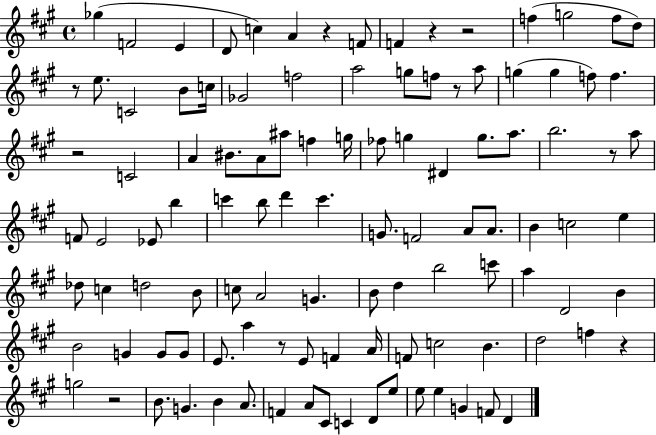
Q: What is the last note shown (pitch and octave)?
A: D4